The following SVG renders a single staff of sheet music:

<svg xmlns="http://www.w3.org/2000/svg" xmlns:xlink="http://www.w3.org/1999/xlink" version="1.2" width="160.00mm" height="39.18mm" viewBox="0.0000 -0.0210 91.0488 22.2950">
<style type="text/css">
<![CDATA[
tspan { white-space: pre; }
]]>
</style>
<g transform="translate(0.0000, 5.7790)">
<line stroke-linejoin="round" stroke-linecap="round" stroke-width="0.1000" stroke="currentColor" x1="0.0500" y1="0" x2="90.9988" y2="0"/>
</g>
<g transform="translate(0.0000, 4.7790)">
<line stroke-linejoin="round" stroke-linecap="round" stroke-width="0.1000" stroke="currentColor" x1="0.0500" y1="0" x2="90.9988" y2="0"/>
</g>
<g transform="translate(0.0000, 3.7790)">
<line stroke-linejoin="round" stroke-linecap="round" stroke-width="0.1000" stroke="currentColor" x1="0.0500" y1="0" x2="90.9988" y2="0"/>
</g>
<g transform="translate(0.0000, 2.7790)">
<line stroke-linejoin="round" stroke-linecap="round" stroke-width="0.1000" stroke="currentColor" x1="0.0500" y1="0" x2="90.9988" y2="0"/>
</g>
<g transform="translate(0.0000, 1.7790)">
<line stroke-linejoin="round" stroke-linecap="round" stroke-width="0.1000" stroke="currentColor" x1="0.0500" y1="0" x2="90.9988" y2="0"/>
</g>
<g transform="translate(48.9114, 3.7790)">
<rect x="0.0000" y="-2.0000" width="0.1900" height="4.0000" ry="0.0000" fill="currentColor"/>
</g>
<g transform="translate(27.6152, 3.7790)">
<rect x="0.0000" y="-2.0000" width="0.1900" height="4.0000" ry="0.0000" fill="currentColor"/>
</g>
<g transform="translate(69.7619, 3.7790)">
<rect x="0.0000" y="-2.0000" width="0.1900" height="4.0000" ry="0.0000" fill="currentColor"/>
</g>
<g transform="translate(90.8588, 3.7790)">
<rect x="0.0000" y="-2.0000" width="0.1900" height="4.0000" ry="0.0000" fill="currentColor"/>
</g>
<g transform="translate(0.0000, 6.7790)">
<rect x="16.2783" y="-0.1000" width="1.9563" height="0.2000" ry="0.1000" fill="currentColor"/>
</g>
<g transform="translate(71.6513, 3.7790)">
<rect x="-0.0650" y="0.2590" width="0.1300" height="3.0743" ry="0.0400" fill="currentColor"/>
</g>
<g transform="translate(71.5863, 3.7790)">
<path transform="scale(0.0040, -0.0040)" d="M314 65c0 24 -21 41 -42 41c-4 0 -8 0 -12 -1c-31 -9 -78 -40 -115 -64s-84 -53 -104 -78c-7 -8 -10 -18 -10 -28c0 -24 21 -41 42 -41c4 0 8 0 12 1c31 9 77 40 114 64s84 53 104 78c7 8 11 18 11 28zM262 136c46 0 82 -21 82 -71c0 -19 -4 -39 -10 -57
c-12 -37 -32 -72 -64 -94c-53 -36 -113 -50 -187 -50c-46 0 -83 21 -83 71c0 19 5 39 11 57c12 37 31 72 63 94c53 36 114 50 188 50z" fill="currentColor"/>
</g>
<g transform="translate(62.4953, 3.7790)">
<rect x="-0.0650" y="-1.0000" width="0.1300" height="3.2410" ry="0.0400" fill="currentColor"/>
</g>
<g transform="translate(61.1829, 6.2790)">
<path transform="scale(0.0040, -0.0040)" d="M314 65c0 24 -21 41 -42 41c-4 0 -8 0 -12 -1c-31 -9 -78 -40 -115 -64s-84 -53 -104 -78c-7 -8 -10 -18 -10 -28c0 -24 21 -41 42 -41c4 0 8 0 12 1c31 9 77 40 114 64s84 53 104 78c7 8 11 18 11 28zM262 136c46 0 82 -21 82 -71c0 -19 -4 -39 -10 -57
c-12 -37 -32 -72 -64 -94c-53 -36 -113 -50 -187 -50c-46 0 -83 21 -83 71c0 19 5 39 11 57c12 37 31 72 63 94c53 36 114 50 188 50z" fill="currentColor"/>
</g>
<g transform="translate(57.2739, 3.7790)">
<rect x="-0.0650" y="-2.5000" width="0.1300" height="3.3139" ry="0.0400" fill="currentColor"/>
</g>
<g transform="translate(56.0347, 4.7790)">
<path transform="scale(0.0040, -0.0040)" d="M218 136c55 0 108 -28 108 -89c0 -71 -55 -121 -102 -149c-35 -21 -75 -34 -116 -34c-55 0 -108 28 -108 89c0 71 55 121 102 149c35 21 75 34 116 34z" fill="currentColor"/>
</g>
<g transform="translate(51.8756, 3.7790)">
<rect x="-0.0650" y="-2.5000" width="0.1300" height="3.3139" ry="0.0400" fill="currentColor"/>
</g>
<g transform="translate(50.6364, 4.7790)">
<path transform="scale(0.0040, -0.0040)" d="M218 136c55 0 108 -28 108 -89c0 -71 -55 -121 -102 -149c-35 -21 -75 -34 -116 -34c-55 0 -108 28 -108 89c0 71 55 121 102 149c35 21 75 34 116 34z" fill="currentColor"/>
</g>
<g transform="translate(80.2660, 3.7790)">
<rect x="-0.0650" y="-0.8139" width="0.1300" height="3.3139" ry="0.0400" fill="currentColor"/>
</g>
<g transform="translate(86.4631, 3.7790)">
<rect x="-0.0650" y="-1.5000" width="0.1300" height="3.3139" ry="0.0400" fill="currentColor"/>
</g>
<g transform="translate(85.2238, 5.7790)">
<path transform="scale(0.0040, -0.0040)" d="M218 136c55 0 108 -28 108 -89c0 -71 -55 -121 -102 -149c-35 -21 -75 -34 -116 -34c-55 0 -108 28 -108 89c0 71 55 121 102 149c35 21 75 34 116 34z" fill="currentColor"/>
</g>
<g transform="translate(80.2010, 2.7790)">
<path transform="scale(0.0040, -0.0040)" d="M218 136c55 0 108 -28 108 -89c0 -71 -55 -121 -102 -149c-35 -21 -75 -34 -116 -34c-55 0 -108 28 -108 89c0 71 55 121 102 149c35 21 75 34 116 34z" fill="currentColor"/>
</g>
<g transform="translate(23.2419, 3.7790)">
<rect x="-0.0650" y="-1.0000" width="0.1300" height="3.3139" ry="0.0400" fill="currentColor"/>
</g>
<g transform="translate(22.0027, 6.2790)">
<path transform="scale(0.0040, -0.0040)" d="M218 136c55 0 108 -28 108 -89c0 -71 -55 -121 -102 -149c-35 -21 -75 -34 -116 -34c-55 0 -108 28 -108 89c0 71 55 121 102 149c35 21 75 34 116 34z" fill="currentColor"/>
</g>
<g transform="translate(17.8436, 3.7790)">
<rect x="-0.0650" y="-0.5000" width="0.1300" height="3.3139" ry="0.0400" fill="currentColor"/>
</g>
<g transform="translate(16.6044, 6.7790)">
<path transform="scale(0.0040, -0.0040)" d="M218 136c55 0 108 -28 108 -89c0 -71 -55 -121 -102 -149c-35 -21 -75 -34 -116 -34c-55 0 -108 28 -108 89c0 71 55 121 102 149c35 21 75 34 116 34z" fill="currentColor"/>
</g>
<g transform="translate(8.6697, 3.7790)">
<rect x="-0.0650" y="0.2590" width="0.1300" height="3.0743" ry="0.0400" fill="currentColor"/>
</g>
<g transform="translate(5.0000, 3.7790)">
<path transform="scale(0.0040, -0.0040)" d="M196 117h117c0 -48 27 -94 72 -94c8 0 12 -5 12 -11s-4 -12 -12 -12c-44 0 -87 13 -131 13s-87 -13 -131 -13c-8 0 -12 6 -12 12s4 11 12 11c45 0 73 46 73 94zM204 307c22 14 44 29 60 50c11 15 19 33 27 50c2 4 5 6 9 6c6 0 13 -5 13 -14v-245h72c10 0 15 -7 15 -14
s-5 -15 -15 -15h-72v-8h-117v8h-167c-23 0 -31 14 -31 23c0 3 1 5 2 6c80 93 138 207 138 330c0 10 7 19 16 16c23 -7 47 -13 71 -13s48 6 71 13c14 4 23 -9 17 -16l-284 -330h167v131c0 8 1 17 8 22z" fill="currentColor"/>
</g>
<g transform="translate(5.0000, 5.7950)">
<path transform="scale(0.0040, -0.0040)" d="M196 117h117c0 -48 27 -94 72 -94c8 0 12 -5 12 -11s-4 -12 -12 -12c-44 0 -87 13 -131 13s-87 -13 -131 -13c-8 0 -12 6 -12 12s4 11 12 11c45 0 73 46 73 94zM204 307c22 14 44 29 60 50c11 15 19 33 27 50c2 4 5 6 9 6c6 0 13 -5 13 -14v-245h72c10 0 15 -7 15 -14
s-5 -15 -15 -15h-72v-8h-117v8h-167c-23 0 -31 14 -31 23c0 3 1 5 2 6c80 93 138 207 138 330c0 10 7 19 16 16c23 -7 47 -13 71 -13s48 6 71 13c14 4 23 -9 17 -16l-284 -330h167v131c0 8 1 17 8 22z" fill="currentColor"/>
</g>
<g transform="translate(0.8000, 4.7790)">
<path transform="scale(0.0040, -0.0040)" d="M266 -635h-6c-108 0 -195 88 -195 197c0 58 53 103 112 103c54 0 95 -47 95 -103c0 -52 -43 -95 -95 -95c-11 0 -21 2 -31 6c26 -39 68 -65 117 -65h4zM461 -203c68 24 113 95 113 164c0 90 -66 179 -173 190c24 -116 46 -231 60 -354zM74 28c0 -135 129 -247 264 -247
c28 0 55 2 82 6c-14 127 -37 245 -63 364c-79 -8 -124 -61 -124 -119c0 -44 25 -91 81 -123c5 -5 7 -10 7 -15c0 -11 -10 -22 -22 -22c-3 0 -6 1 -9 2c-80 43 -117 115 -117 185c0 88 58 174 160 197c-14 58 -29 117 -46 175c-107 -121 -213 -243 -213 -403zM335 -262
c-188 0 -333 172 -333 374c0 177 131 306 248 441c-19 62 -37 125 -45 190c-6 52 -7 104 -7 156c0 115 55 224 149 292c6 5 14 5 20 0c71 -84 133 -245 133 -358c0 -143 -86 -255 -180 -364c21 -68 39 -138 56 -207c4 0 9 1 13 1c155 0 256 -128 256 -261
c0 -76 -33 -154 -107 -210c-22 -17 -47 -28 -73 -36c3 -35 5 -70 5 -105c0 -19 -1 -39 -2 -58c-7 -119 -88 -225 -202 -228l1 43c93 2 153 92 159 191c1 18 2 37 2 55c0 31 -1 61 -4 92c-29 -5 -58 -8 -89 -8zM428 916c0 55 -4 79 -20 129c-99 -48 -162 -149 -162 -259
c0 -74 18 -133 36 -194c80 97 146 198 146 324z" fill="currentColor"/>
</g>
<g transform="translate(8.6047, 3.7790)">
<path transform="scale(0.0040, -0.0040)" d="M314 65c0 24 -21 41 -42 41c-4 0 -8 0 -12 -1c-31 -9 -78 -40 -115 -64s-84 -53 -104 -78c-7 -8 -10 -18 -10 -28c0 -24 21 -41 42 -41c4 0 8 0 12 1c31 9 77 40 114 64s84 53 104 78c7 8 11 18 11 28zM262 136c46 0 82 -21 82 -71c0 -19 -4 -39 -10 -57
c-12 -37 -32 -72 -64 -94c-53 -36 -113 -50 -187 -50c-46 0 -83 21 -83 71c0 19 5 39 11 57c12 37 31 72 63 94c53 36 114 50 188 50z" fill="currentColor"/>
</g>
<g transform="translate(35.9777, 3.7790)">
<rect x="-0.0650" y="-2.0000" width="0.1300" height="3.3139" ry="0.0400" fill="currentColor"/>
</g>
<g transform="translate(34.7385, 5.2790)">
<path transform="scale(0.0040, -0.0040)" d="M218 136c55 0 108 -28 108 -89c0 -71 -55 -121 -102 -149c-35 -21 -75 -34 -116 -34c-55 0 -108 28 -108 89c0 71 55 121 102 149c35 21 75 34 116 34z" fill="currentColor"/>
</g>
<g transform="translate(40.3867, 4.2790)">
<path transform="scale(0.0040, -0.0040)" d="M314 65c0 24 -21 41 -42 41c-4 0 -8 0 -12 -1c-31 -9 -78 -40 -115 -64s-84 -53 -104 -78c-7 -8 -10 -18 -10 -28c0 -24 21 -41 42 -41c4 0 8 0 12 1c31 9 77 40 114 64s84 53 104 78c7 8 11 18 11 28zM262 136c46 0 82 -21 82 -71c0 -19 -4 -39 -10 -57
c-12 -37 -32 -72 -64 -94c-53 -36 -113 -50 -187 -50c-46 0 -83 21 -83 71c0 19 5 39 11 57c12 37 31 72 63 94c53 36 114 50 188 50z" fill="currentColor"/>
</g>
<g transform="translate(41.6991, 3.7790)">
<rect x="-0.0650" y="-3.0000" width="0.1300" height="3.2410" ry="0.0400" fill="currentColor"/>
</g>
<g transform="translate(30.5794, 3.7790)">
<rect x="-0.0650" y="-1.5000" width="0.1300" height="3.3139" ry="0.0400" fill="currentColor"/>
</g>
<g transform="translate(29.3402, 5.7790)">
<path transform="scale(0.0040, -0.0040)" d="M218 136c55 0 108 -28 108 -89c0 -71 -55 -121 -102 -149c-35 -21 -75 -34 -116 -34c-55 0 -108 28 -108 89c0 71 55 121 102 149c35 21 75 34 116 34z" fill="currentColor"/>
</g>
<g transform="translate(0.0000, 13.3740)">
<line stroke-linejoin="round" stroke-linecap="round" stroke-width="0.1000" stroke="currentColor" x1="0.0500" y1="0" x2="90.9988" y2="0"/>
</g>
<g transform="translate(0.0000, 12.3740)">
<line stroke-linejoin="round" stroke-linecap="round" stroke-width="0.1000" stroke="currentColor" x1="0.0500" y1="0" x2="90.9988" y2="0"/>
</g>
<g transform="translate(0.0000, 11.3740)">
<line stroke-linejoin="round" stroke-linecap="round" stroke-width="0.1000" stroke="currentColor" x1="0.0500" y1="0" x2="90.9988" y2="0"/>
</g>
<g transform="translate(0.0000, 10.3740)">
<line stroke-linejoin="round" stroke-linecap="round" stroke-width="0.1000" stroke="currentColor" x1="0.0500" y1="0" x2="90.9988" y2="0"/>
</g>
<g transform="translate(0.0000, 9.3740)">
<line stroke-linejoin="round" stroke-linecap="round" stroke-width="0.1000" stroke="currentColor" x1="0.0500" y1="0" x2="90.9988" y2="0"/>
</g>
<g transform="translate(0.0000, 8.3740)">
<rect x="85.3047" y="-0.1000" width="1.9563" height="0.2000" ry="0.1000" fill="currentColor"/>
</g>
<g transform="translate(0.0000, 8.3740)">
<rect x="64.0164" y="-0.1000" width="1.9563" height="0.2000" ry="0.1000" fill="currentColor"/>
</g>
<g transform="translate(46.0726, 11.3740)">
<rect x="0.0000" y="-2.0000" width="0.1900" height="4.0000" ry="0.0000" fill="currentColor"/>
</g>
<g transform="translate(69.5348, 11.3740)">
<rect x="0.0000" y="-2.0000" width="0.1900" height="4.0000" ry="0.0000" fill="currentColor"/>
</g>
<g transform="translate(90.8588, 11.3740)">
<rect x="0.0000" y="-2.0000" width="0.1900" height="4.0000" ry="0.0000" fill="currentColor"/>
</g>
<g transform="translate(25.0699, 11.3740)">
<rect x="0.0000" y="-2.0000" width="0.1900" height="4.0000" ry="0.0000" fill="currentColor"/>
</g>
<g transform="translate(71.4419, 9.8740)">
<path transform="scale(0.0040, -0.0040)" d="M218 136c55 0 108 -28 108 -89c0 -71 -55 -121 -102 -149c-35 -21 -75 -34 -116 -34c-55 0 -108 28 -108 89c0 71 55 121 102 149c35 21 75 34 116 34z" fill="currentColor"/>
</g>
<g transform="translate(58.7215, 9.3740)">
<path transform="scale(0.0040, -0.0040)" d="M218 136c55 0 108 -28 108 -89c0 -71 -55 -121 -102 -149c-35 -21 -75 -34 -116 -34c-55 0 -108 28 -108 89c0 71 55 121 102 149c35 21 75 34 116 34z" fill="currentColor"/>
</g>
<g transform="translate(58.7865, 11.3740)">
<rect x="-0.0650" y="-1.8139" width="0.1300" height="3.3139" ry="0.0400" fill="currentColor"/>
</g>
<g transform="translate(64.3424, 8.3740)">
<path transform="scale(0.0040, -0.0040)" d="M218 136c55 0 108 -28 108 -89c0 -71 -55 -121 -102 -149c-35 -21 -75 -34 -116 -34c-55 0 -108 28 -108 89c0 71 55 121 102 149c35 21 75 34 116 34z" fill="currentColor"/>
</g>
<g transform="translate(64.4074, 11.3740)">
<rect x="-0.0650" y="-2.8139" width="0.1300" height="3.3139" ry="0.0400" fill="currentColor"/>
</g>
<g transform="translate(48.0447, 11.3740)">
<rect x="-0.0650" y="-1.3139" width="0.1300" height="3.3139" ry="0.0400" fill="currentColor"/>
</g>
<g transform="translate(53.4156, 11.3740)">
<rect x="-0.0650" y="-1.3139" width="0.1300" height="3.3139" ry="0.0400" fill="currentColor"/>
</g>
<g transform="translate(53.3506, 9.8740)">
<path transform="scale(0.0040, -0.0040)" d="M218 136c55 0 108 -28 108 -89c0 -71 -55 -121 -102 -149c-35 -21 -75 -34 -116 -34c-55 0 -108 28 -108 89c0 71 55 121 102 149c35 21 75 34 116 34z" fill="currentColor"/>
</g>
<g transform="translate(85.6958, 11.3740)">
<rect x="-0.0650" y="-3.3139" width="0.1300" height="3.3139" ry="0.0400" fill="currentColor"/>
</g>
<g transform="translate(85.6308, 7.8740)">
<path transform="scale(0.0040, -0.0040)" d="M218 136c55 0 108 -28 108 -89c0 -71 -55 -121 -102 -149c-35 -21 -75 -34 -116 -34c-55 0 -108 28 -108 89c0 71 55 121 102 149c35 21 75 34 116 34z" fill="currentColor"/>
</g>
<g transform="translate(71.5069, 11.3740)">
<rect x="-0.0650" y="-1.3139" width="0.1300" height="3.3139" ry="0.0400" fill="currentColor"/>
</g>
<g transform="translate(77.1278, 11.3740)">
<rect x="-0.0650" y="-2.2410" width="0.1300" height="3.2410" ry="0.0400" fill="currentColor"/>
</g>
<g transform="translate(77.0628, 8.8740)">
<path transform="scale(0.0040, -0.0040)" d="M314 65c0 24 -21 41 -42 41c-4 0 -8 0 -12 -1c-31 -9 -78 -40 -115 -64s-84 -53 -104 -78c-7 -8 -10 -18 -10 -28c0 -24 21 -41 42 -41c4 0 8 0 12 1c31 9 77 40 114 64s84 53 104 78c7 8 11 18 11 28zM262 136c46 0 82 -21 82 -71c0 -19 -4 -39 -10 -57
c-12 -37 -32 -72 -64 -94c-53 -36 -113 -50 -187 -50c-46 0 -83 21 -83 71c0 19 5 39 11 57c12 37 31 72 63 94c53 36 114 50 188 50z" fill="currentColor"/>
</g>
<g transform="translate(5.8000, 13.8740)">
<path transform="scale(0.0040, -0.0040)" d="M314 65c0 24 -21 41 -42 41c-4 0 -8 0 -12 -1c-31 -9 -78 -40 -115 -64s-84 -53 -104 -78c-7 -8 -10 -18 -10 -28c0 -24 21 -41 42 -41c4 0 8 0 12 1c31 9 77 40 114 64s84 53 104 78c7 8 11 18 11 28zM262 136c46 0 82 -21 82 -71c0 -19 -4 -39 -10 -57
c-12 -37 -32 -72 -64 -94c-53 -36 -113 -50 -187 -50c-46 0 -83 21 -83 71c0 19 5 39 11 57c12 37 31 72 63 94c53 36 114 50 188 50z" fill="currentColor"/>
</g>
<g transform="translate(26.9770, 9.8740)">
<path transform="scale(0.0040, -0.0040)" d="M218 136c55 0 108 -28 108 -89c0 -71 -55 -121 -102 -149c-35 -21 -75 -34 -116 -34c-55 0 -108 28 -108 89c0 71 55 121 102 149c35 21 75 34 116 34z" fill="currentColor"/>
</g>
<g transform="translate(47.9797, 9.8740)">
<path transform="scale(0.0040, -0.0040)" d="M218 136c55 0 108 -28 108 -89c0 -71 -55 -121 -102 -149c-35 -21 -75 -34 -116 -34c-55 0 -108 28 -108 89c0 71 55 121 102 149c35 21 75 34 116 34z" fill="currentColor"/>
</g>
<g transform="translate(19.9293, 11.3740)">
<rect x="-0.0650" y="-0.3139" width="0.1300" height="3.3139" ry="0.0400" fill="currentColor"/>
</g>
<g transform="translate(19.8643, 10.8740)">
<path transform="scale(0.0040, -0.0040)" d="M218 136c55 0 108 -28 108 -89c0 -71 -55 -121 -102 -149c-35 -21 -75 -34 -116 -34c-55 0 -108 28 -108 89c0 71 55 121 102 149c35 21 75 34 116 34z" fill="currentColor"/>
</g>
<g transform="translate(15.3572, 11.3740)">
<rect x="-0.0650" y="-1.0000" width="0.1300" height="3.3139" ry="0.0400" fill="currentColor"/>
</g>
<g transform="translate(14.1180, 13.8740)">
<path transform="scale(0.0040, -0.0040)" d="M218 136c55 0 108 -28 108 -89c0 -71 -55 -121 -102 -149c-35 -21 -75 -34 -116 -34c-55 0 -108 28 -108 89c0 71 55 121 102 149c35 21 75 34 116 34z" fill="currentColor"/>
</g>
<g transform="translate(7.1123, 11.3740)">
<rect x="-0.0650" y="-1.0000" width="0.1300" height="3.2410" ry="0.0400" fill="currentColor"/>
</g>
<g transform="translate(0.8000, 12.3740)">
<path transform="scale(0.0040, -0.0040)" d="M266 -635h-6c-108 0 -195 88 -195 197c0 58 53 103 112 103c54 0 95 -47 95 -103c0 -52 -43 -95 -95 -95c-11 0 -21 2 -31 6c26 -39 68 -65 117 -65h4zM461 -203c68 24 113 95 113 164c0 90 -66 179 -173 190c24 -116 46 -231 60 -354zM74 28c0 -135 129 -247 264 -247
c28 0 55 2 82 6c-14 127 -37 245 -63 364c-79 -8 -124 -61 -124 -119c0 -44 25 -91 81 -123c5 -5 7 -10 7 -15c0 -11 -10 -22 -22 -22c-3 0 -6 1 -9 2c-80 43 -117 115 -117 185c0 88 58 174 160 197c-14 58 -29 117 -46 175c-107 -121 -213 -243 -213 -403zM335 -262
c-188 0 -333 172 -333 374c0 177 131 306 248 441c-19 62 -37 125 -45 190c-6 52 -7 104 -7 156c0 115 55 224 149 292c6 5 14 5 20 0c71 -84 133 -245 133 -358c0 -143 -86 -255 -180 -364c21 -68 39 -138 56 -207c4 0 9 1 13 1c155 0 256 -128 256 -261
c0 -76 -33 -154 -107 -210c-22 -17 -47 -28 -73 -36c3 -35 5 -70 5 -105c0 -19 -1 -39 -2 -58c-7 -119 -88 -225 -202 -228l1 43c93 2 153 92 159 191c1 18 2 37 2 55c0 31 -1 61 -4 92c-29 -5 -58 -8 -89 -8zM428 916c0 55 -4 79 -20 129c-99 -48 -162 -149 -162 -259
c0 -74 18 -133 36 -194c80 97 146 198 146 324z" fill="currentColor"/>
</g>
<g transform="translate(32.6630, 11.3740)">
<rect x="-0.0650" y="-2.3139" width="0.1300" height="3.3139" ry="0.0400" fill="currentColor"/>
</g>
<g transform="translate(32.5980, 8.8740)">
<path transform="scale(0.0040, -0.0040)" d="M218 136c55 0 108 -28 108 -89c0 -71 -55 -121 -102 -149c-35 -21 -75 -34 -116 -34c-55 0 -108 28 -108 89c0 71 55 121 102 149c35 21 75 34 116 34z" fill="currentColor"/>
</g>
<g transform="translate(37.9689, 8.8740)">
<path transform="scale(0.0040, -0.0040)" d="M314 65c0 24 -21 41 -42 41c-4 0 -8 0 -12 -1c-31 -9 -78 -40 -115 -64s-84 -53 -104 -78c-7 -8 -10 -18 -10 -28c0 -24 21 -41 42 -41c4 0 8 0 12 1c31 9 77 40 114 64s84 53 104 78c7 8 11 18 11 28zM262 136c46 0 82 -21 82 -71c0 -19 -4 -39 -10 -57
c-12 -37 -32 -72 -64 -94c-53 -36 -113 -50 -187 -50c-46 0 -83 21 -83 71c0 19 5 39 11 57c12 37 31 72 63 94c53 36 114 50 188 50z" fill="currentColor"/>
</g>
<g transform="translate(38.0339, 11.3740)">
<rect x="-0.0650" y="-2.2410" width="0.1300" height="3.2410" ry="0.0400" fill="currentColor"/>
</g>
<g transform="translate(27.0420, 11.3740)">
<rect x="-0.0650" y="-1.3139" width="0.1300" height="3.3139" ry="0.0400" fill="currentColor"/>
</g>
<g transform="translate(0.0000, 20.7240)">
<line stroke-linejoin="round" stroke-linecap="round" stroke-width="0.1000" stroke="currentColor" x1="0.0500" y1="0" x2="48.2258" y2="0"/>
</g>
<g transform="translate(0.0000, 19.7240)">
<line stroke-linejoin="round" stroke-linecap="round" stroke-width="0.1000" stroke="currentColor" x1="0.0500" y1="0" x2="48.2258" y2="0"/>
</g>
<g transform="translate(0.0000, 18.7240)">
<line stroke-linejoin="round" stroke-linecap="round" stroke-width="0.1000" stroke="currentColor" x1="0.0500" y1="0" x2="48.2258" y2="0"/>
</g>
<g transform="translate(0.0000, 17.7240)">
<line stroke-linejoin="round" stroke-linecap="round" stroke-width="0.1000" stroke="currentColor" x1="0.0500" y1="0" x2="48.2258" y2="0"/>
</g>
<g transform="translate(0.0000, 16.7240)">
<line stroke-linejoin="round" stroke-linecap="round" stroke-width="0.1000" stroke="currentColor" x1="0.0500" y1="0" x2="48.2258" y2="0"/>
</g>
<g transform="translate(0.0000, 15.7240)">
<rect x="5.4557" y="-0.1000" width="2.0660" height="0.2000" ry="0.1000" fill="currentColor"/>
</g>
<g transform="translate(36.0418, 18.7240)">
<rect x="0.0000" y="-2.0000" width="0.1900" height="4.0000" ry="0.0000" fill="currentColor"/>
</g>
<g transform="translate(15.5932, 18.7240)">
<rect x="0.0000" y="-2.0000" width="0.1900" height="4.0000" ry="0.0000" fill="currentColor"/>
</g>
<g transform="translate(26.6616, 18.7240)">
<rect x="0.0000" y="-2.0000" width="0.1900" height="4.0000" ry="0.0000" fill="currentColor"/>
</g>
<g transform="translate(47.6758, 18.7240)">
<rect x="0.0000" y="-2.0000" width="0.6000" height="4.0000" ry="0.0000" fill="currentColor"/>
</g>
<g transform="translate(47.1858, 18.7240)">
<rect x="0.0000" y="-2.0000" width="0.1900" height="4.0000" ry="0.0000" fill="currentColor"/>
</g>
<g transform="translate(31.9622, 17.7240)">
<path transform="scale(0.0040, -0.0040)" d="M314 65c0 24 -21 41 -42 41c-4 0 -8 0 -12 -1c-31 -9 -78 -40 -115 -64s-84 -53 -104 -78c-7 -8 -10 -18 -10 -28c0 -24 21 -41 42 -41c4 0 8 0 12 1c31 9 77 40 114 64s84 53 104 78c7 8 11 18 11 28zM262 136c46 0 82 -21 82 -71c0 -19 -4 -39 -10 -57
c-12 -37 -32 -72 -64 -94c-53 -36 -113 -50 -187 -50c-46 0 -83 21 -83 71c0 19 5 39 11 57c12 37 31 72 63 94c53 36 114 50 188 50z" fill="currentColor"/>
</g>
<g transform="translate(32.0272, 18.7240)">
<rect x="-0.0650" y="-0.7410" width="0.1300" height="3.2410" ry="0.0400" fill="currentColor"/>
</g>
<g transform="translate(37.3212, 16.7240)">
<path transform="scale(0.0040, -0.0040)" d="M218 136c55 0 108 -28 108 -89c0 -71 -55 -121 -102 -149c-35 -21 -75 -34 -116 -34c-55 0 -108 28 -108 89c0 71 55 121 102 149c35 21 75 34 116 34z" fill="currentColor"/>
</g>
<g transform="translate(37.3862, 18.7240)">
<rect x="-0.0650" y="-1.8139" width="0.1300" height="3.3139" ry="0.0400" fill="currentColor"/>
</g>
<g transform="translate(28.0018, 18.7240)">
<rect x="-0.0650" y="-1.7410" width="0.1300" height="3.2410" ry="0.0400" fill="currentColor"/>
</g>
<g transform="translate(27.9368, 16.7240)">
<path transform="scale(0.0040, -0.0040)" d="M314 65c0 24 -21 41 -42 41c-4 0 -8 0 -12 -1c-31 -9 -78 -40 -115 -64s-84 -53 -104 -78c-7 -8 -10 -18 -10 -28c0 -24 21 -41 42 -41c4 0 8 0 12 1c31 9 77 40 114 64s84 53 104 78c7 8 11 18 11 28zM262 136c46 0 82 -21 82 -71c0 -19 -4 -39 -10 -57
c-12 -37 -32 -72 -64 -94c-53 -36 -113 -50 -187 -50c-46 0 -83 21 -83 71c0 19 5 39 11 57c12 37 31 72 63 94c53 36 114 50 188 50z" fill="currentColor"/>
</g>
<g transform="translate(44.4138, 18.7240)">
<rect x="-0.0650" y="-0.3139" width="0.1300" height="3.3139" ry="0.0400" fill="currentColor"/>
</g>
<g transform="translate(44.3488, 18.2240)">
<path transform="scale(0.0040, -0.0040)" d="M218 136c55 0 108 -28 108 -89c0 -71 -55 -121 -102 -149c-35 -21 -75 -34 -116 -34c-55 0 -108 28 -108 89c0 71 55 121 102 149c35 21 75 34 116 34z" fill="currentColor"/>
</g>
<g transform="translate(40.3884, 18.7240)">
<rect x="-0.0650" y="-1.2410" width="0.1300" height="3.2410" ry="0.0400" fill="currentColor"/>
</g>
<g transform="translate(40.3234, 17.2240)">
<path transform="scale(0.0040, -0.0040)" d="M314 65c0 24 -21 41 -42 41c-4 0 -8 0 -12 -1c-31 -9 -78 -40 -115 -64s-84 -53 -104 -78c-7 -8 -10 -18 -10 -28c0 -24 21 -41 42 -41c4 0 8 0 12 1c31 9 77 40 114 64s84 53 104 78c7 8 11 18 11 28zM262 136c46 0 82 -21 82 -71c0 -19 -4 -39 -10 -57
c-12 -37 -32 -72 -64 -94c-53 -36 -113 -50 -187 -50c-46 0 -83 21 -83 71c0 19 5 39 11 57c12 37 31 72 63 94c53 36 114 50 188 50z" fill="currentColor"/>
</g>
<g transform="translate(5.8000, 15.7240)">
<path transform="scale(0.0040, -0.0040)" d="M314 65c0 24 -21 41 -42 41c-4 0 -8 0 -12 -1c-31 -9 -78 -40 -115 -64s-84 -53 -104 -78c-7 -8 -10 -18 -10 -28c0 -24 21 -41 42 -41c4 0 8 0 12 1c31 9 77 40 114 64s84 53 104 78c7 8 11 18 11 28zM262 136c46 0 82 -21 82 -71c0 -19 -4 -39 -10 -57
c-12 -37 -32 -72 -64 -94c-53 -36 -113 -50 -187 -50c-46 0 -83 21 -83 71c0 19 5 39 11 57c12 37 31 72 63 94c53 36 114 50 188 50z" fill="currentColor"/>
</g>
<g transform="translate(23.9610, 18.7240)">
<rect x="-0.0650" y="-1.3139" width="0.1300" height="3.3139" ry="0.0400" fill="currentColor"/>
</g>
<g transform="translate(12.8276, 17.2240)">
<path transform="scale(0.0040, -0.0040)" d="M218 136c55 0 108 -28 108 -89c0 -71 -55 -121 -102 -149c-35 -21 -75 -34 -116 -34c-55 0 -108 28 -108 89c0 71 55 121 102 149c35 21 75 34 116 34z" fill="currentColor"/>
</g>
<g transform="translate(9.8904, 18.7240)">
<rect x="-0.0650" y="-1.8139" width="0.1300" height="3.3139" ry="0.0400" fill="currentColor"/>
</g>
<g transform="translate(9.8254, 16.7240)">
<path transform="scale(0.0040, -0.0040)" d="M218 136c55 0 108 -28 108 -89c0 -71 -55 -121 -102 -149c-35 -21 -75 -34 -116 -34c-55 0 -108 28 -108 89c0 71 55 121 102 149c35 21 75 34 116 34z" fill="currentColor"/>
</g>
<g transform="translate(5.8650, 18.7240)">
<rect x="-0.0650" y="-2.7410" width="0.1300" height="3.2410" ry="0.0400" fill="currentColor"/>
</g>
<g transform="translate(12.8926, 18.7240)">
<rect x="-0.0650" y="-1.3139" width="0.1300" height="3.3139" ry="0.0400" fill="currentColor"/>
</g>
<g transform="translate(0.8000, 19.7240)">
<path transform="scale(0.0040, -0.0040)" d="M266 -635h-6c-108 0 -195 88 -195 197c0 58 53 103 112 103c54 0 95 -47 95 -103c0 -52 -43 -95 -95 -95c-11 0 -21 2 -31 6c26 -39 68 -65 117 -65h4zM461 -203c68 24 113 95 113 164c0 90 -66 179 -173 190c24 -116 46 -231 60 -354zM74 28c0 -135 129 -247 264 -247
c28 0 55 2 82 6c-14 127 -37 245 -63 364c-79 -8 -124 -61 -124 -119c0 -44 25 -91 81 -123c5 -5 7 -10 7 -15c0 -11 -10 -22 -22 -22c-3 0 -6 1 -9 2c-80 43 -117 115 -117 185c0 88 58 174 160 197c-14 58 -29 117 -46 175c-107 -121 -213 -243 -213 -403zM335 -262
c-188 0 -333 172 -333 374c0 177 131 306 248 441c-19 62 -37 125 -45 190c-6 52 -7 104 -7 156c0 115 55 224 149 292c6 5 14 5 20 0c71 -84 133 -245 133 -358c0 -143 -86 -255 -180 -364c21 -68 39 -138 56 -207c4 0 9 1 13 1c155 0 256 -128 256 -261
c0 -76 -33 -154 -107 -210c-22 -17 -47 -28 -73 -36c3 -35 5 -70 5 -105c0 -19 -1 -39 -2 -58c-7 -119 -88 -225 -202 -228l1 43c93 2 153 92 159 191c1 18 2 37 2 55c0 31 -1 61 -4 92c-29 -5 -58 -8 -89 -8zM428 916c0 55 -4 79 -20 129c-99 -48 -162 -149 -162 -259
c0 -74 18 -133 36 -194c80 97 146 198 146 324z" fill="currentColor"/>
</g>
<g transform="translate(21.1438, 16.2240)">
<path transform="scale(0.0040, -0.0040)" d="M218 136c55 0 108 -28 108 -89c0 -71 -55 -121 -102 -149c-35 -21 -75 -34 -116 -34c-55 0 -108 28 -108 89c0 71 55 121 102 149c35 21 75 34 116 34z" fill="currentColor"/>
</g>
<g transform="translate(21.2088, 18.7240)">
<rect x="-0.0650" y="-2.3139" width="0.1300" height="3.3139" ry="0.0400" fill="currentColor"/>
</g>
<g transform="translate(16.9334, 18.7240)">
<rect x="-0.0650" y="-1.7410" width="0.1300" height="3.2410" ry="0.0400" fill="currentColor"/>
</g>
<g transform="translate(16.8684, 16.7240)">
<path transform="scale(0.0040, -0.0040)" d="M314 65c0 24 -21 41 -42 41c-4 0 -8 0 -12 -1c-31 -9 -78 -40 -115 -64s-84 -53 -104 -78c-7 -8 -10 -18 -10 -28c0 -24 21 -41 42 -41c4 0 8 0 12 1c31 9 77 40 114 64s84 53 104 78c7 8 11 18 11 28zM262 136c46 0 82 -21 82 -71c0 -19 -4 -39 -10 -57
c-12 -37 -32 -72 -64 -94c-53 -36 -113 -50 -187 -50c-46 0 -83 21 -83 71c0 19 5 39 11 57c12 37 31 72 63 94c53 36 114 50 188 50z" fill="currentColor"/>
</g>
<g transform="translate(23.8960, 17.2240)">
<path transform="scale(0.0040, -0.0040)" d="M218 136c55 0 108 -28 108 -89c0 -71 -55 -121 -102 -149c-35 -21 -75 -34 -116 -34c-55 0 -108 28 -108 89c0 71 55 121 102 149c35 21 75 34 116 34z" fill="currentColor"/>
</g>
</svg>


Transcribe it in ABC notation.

X:1
T:
M:4/4
L:1/8
K:C
B4 C2 D2 | E2 F2 A4 | G2 G2 D4 | B4 d2 E2 |
D4 D2 c2 | e2 g2 g4 | e2 e2 f2 a2 | e2 g4 b2 |
a4 f2 e2 | f4 g2 e2 | f4 d4 | f2 e4 c2 |]